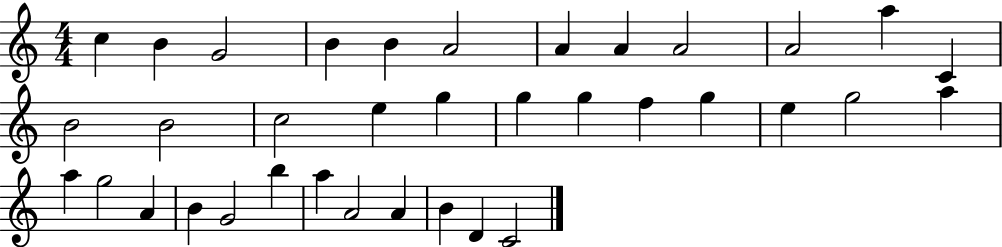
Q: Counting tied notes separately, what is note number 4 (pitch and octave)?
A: B4